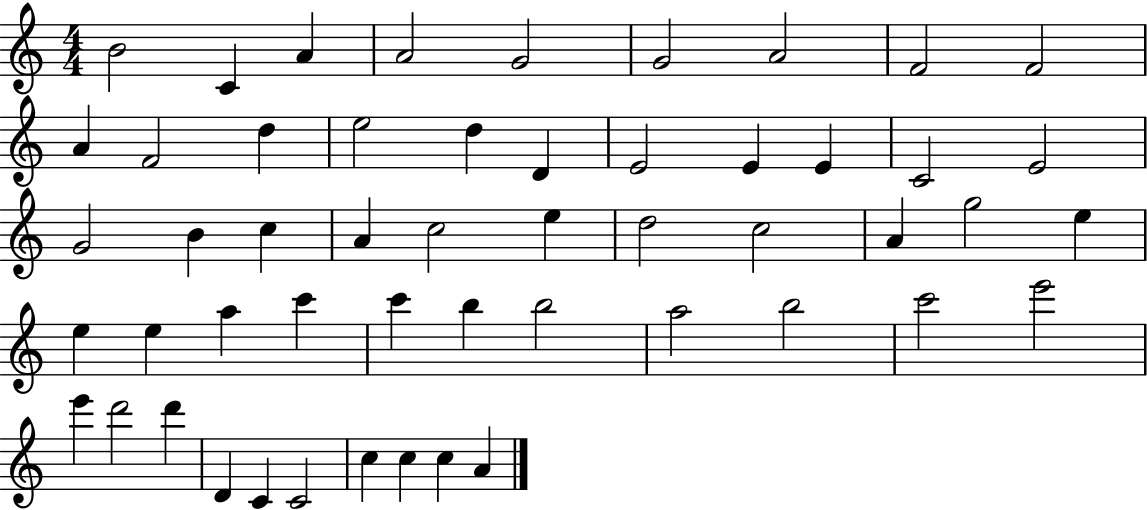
B4/h C4/q A4/q A4/h G4/h G4/h A4/h F4/h F4/h A4/q F4/h D5/q E5/h D5/q D4/q E4/h E4/q E4/q C4/h E4/h G4/h B4/q C5/q A4/q C5/h E5/q D5/h C5/h A4/q G5/h E5/q E5/q E5/q A5/q C6/q C6/q B5/q B5/h A5/h B5/h C6/h E6/h E6/q D6/h D6/q D4/q C4/q C4/h C5/q C5/q C5/q A4/q